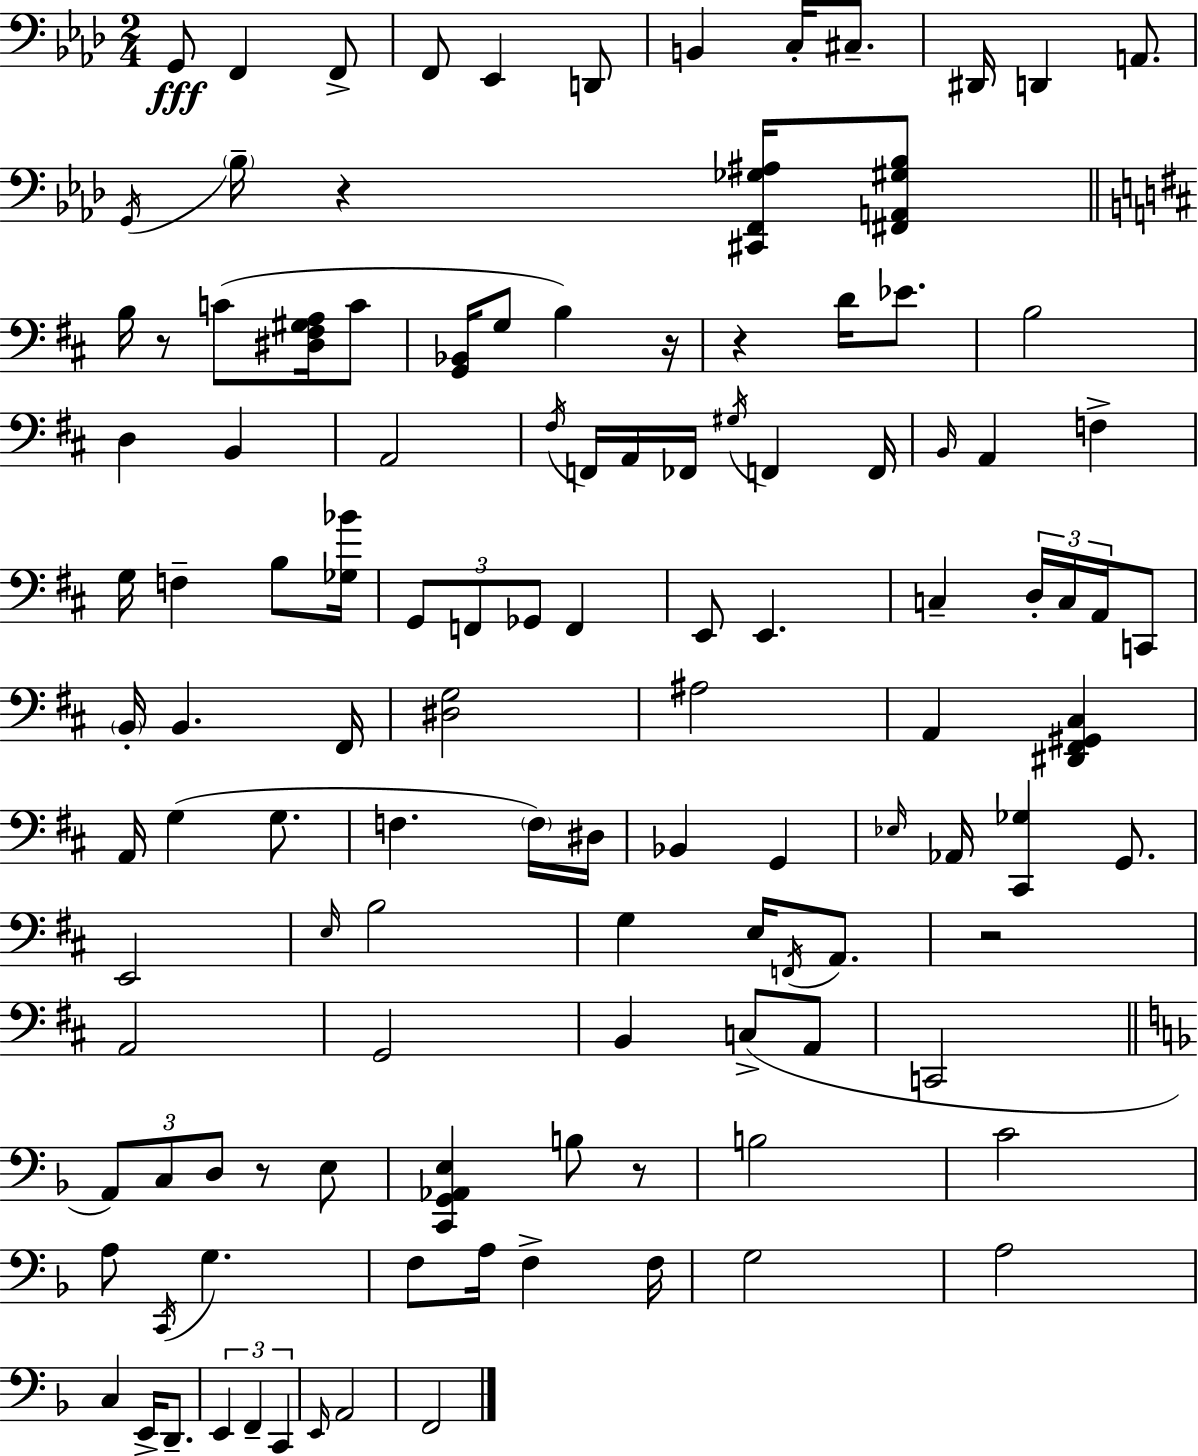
{
  \clef bass
  \numericTimeSignature
  \time 2/4
  \key f \minor
  g,8\fff f,4 f,8-> | f,8 ees,4 d,8 | b,4 c16-. cis8.-- | dis,16 d,4 a,8. | \break \acciaccatura { g,16 } \parenthesize bes16-- r4 <cis, f, ges ais>16 <fis, a, gis bes>8 | \bar "||" \break \key d \major b16 r8 c'8( <dis fis gis a>16 c'8 | <g, bes,>16 g8 b4) r16 | r4 d'16 ees'8. | b2 | \break d4 b,4 | a,2 | \acciaccatura { fis16 } f,16 a,16 fes,16 \acciaccatura { gis16 } f,4 f,16 | \grace { b,16 } a,4 f4-> | \break g16 f4-- b8 <ges bes'>16 | \tuplet 3/2 { g,8 f,8 ges,8 } f,4 | e,8 e,4. | c4-- \tuplet 3/2 { d16-. c16 a,16 } c,8 | \break \parenthesize b,16-. b,4. fis,16 | <dis g>2 | ais2 | a,4 <dis, fis, gis, cis>4 | \break a,16 g4( g8. | f4. \parenthesize f16) dis16 | bes,4 g,4 | \grace { ees16 } aes,16 <cis, ges>4 g,8. | \break e,2 | \grace { e16 } b2 | g4 e16 \acciaccatura { f,16 } a,8. | r2 | \break a,2 | g,2 | b,4 c8->( a,8 | c,2 | \break \bar "||" \break \key f \major \tuplet 3/2 { a,8) c8 d8 } r8 e8 | <c, g, aes, e>4 b8 r8 | b2 | c'2 | \break a8 \acciaccatura { c,16 } g4. | f8 a16 f4-> f16 | g2 | a2 | \break c4 e,16-> d,8.-- | \tuplet 3/2 { e,4 f,4-- c,4 } | \grace { e,16 } a,2 | f,2 | \break \bar "|."
}